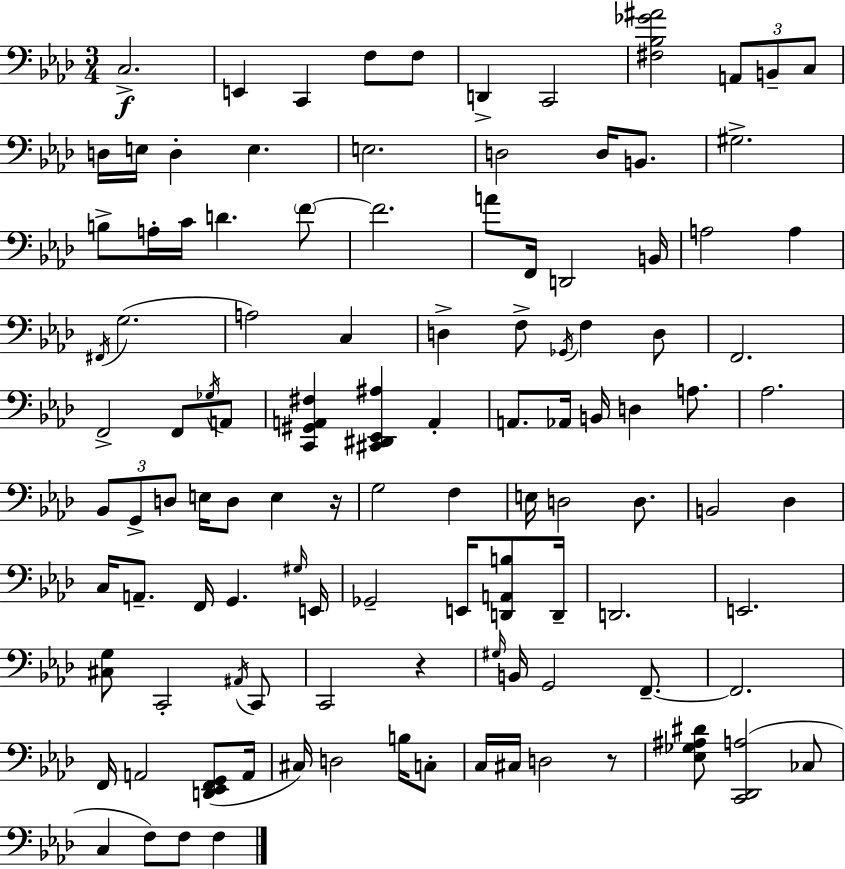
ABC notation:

X:1
T:
M:3/4
L:1/8
K:Fm clef=bass
!f!!accent!C,6 | =E,,2 C,,2 F, F, | !accent!=D,,2 C,,4 | [^F,B,_G^A]4 (3=A,, !tenuto!=B,, C, |
=D,/2 =E,/2 .=D,2 =E,3 | =E,6 | =D,4 =D,/2 =B,,3/2 | !accent!^G,6 |
!accent!=B, .=A,/2 C/2 =D3 F- | F6 | =A F,,/2 =D,,4 =B,,/2 | =A,4 =A,2 |
{/^F,,/2} (G,6 | =A,4) C,2 | !accent!=D,2 !accent!F, {/_G,,/2} F,2 =D, | F,,6 |
!accent!F,,4 F,, {/_G,/2} =A,, | [C,,^G,,=A,,^F,]2 [^C,,^D,,E,,^A,]2 .=A,,2 | =A,,3/2 _A,,/2 =B,,/2 =D,2 =A,3/2 | A,6 |
(3B,, !accent!G,, =D, =E,/2 =D, =E,2 z/2 | G,4 F,2 | =E,/2 =D,4 =D,3/2 | =B,,4 D,2 |
C,/2 !tenuto!=A,,3/2 F,,/2 G,,3 {^G,/2} =E,,/2 | !tenuto!_G,,4 =E,,/2 [=D,,=A,,=B,] !tenuto!=D,,/2 | =D,,6 | =E,,6 |
[^C,G,] .=C,,4 {/^A,,/2} =C,, | C,,4 z2 | {^G,/2} =B,,/2 =G,,4 !tenuto!F,,3/2- | F,,6 |
F,,/2 =A,,4 ([=D,,E,,F,,G,,] =A,,/2 | ^C,/2) =D,4 =B,/2 .=C, | C,/2 ^C,/2 =D,4 z | [E,_G,^A,^D] ([C,,_D,,=A,]4 _C, |
C,2 F,) F, F,2 |]